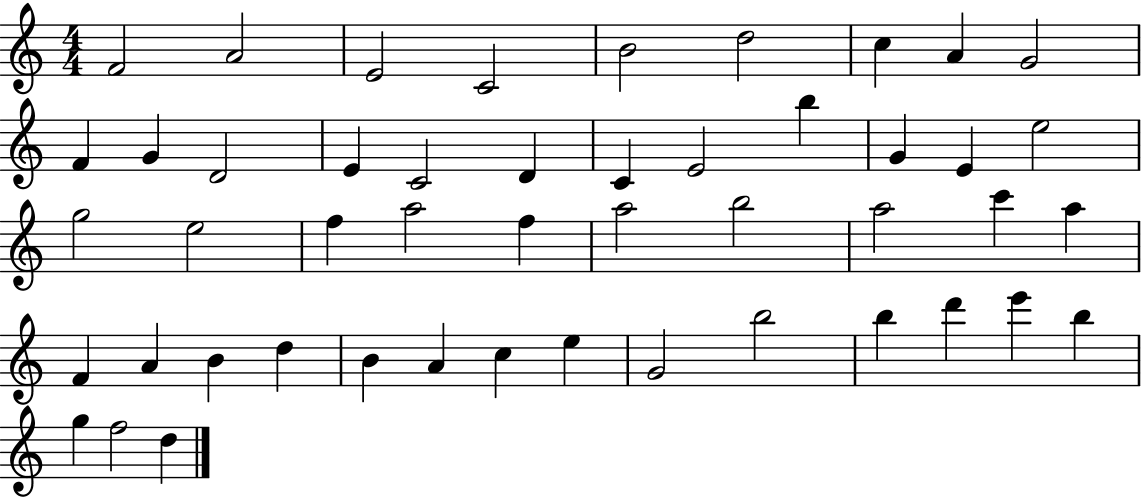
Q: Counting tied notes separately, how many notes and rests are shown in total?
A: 48